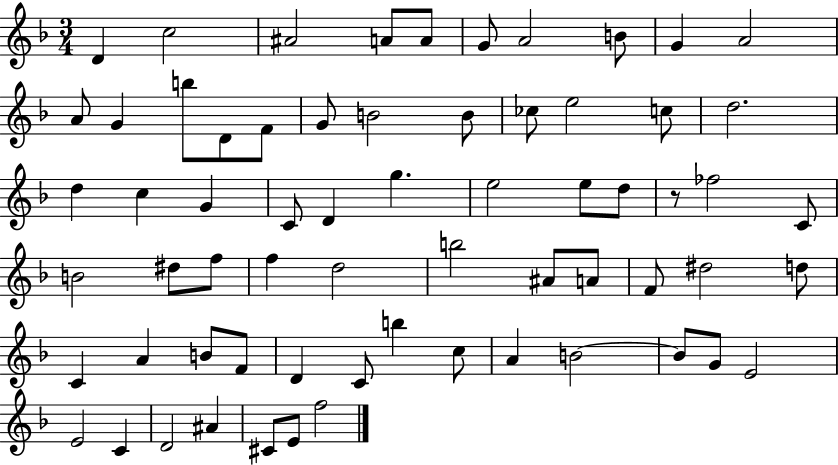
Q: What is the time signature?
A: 3/4